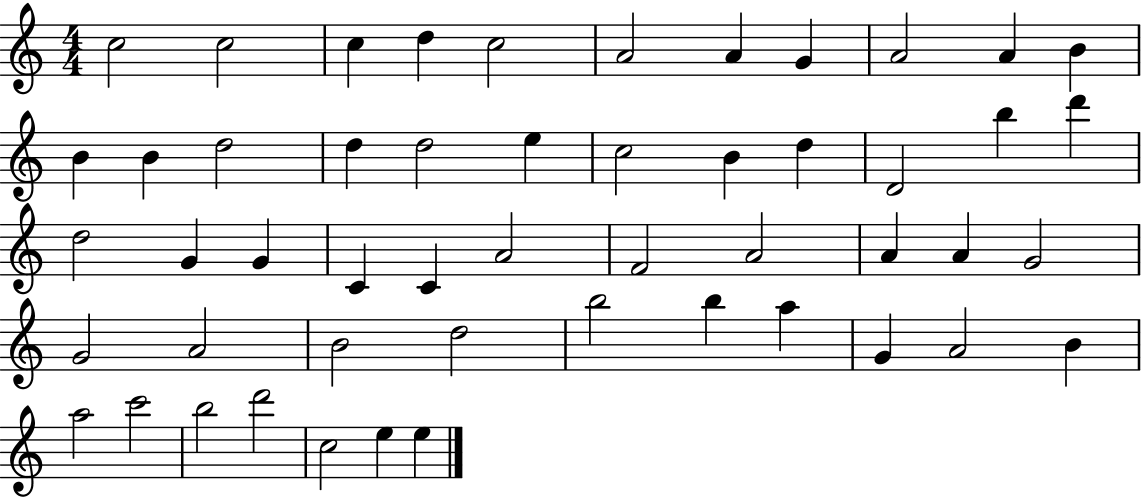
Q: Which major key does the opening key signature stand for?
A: C major